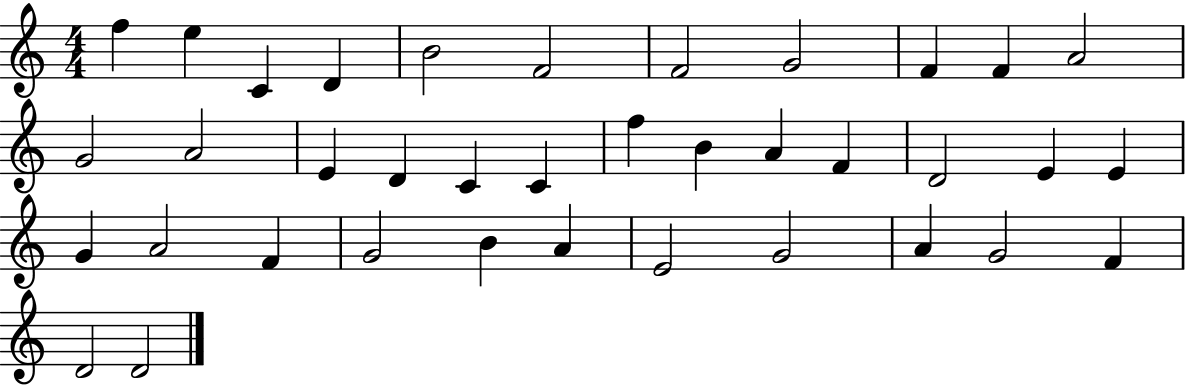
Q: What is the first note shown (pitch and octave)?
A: F5